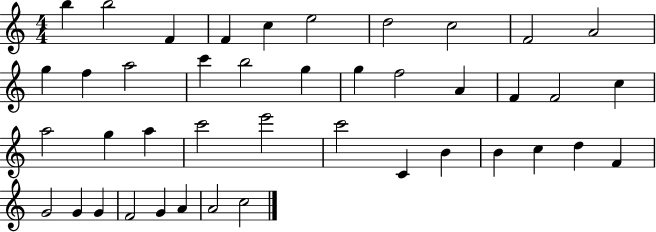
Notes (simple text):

B5/q B5/h F4/q F4/q C5/q E5/h D5/h C5/h F4/h A4/h G5/q F5/q A5/h C6/q B5/h G5/q G5/q F5/h A4/q F4/q F4/h C5/q A5/h G5/q A5/q C6/h E6/h C6/h C4/q B4/q B4/q C5/q D5/q F4/q G4/h G4/q G4/q F4/h G4/q A4/q A4/h C5/h